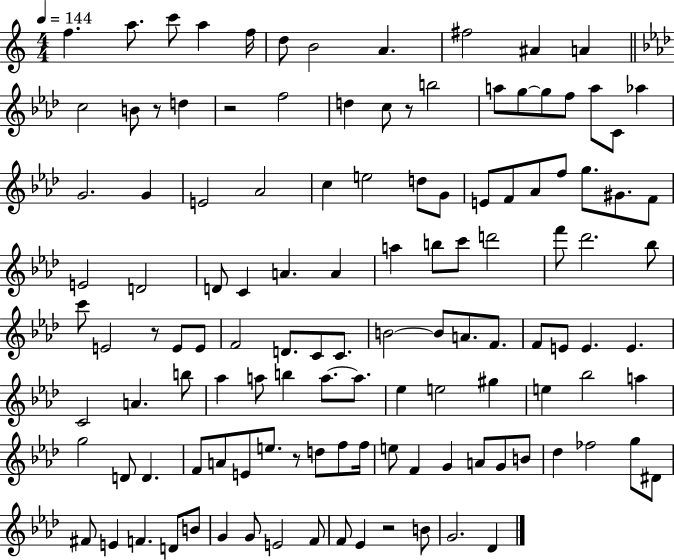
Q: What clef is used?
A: treble